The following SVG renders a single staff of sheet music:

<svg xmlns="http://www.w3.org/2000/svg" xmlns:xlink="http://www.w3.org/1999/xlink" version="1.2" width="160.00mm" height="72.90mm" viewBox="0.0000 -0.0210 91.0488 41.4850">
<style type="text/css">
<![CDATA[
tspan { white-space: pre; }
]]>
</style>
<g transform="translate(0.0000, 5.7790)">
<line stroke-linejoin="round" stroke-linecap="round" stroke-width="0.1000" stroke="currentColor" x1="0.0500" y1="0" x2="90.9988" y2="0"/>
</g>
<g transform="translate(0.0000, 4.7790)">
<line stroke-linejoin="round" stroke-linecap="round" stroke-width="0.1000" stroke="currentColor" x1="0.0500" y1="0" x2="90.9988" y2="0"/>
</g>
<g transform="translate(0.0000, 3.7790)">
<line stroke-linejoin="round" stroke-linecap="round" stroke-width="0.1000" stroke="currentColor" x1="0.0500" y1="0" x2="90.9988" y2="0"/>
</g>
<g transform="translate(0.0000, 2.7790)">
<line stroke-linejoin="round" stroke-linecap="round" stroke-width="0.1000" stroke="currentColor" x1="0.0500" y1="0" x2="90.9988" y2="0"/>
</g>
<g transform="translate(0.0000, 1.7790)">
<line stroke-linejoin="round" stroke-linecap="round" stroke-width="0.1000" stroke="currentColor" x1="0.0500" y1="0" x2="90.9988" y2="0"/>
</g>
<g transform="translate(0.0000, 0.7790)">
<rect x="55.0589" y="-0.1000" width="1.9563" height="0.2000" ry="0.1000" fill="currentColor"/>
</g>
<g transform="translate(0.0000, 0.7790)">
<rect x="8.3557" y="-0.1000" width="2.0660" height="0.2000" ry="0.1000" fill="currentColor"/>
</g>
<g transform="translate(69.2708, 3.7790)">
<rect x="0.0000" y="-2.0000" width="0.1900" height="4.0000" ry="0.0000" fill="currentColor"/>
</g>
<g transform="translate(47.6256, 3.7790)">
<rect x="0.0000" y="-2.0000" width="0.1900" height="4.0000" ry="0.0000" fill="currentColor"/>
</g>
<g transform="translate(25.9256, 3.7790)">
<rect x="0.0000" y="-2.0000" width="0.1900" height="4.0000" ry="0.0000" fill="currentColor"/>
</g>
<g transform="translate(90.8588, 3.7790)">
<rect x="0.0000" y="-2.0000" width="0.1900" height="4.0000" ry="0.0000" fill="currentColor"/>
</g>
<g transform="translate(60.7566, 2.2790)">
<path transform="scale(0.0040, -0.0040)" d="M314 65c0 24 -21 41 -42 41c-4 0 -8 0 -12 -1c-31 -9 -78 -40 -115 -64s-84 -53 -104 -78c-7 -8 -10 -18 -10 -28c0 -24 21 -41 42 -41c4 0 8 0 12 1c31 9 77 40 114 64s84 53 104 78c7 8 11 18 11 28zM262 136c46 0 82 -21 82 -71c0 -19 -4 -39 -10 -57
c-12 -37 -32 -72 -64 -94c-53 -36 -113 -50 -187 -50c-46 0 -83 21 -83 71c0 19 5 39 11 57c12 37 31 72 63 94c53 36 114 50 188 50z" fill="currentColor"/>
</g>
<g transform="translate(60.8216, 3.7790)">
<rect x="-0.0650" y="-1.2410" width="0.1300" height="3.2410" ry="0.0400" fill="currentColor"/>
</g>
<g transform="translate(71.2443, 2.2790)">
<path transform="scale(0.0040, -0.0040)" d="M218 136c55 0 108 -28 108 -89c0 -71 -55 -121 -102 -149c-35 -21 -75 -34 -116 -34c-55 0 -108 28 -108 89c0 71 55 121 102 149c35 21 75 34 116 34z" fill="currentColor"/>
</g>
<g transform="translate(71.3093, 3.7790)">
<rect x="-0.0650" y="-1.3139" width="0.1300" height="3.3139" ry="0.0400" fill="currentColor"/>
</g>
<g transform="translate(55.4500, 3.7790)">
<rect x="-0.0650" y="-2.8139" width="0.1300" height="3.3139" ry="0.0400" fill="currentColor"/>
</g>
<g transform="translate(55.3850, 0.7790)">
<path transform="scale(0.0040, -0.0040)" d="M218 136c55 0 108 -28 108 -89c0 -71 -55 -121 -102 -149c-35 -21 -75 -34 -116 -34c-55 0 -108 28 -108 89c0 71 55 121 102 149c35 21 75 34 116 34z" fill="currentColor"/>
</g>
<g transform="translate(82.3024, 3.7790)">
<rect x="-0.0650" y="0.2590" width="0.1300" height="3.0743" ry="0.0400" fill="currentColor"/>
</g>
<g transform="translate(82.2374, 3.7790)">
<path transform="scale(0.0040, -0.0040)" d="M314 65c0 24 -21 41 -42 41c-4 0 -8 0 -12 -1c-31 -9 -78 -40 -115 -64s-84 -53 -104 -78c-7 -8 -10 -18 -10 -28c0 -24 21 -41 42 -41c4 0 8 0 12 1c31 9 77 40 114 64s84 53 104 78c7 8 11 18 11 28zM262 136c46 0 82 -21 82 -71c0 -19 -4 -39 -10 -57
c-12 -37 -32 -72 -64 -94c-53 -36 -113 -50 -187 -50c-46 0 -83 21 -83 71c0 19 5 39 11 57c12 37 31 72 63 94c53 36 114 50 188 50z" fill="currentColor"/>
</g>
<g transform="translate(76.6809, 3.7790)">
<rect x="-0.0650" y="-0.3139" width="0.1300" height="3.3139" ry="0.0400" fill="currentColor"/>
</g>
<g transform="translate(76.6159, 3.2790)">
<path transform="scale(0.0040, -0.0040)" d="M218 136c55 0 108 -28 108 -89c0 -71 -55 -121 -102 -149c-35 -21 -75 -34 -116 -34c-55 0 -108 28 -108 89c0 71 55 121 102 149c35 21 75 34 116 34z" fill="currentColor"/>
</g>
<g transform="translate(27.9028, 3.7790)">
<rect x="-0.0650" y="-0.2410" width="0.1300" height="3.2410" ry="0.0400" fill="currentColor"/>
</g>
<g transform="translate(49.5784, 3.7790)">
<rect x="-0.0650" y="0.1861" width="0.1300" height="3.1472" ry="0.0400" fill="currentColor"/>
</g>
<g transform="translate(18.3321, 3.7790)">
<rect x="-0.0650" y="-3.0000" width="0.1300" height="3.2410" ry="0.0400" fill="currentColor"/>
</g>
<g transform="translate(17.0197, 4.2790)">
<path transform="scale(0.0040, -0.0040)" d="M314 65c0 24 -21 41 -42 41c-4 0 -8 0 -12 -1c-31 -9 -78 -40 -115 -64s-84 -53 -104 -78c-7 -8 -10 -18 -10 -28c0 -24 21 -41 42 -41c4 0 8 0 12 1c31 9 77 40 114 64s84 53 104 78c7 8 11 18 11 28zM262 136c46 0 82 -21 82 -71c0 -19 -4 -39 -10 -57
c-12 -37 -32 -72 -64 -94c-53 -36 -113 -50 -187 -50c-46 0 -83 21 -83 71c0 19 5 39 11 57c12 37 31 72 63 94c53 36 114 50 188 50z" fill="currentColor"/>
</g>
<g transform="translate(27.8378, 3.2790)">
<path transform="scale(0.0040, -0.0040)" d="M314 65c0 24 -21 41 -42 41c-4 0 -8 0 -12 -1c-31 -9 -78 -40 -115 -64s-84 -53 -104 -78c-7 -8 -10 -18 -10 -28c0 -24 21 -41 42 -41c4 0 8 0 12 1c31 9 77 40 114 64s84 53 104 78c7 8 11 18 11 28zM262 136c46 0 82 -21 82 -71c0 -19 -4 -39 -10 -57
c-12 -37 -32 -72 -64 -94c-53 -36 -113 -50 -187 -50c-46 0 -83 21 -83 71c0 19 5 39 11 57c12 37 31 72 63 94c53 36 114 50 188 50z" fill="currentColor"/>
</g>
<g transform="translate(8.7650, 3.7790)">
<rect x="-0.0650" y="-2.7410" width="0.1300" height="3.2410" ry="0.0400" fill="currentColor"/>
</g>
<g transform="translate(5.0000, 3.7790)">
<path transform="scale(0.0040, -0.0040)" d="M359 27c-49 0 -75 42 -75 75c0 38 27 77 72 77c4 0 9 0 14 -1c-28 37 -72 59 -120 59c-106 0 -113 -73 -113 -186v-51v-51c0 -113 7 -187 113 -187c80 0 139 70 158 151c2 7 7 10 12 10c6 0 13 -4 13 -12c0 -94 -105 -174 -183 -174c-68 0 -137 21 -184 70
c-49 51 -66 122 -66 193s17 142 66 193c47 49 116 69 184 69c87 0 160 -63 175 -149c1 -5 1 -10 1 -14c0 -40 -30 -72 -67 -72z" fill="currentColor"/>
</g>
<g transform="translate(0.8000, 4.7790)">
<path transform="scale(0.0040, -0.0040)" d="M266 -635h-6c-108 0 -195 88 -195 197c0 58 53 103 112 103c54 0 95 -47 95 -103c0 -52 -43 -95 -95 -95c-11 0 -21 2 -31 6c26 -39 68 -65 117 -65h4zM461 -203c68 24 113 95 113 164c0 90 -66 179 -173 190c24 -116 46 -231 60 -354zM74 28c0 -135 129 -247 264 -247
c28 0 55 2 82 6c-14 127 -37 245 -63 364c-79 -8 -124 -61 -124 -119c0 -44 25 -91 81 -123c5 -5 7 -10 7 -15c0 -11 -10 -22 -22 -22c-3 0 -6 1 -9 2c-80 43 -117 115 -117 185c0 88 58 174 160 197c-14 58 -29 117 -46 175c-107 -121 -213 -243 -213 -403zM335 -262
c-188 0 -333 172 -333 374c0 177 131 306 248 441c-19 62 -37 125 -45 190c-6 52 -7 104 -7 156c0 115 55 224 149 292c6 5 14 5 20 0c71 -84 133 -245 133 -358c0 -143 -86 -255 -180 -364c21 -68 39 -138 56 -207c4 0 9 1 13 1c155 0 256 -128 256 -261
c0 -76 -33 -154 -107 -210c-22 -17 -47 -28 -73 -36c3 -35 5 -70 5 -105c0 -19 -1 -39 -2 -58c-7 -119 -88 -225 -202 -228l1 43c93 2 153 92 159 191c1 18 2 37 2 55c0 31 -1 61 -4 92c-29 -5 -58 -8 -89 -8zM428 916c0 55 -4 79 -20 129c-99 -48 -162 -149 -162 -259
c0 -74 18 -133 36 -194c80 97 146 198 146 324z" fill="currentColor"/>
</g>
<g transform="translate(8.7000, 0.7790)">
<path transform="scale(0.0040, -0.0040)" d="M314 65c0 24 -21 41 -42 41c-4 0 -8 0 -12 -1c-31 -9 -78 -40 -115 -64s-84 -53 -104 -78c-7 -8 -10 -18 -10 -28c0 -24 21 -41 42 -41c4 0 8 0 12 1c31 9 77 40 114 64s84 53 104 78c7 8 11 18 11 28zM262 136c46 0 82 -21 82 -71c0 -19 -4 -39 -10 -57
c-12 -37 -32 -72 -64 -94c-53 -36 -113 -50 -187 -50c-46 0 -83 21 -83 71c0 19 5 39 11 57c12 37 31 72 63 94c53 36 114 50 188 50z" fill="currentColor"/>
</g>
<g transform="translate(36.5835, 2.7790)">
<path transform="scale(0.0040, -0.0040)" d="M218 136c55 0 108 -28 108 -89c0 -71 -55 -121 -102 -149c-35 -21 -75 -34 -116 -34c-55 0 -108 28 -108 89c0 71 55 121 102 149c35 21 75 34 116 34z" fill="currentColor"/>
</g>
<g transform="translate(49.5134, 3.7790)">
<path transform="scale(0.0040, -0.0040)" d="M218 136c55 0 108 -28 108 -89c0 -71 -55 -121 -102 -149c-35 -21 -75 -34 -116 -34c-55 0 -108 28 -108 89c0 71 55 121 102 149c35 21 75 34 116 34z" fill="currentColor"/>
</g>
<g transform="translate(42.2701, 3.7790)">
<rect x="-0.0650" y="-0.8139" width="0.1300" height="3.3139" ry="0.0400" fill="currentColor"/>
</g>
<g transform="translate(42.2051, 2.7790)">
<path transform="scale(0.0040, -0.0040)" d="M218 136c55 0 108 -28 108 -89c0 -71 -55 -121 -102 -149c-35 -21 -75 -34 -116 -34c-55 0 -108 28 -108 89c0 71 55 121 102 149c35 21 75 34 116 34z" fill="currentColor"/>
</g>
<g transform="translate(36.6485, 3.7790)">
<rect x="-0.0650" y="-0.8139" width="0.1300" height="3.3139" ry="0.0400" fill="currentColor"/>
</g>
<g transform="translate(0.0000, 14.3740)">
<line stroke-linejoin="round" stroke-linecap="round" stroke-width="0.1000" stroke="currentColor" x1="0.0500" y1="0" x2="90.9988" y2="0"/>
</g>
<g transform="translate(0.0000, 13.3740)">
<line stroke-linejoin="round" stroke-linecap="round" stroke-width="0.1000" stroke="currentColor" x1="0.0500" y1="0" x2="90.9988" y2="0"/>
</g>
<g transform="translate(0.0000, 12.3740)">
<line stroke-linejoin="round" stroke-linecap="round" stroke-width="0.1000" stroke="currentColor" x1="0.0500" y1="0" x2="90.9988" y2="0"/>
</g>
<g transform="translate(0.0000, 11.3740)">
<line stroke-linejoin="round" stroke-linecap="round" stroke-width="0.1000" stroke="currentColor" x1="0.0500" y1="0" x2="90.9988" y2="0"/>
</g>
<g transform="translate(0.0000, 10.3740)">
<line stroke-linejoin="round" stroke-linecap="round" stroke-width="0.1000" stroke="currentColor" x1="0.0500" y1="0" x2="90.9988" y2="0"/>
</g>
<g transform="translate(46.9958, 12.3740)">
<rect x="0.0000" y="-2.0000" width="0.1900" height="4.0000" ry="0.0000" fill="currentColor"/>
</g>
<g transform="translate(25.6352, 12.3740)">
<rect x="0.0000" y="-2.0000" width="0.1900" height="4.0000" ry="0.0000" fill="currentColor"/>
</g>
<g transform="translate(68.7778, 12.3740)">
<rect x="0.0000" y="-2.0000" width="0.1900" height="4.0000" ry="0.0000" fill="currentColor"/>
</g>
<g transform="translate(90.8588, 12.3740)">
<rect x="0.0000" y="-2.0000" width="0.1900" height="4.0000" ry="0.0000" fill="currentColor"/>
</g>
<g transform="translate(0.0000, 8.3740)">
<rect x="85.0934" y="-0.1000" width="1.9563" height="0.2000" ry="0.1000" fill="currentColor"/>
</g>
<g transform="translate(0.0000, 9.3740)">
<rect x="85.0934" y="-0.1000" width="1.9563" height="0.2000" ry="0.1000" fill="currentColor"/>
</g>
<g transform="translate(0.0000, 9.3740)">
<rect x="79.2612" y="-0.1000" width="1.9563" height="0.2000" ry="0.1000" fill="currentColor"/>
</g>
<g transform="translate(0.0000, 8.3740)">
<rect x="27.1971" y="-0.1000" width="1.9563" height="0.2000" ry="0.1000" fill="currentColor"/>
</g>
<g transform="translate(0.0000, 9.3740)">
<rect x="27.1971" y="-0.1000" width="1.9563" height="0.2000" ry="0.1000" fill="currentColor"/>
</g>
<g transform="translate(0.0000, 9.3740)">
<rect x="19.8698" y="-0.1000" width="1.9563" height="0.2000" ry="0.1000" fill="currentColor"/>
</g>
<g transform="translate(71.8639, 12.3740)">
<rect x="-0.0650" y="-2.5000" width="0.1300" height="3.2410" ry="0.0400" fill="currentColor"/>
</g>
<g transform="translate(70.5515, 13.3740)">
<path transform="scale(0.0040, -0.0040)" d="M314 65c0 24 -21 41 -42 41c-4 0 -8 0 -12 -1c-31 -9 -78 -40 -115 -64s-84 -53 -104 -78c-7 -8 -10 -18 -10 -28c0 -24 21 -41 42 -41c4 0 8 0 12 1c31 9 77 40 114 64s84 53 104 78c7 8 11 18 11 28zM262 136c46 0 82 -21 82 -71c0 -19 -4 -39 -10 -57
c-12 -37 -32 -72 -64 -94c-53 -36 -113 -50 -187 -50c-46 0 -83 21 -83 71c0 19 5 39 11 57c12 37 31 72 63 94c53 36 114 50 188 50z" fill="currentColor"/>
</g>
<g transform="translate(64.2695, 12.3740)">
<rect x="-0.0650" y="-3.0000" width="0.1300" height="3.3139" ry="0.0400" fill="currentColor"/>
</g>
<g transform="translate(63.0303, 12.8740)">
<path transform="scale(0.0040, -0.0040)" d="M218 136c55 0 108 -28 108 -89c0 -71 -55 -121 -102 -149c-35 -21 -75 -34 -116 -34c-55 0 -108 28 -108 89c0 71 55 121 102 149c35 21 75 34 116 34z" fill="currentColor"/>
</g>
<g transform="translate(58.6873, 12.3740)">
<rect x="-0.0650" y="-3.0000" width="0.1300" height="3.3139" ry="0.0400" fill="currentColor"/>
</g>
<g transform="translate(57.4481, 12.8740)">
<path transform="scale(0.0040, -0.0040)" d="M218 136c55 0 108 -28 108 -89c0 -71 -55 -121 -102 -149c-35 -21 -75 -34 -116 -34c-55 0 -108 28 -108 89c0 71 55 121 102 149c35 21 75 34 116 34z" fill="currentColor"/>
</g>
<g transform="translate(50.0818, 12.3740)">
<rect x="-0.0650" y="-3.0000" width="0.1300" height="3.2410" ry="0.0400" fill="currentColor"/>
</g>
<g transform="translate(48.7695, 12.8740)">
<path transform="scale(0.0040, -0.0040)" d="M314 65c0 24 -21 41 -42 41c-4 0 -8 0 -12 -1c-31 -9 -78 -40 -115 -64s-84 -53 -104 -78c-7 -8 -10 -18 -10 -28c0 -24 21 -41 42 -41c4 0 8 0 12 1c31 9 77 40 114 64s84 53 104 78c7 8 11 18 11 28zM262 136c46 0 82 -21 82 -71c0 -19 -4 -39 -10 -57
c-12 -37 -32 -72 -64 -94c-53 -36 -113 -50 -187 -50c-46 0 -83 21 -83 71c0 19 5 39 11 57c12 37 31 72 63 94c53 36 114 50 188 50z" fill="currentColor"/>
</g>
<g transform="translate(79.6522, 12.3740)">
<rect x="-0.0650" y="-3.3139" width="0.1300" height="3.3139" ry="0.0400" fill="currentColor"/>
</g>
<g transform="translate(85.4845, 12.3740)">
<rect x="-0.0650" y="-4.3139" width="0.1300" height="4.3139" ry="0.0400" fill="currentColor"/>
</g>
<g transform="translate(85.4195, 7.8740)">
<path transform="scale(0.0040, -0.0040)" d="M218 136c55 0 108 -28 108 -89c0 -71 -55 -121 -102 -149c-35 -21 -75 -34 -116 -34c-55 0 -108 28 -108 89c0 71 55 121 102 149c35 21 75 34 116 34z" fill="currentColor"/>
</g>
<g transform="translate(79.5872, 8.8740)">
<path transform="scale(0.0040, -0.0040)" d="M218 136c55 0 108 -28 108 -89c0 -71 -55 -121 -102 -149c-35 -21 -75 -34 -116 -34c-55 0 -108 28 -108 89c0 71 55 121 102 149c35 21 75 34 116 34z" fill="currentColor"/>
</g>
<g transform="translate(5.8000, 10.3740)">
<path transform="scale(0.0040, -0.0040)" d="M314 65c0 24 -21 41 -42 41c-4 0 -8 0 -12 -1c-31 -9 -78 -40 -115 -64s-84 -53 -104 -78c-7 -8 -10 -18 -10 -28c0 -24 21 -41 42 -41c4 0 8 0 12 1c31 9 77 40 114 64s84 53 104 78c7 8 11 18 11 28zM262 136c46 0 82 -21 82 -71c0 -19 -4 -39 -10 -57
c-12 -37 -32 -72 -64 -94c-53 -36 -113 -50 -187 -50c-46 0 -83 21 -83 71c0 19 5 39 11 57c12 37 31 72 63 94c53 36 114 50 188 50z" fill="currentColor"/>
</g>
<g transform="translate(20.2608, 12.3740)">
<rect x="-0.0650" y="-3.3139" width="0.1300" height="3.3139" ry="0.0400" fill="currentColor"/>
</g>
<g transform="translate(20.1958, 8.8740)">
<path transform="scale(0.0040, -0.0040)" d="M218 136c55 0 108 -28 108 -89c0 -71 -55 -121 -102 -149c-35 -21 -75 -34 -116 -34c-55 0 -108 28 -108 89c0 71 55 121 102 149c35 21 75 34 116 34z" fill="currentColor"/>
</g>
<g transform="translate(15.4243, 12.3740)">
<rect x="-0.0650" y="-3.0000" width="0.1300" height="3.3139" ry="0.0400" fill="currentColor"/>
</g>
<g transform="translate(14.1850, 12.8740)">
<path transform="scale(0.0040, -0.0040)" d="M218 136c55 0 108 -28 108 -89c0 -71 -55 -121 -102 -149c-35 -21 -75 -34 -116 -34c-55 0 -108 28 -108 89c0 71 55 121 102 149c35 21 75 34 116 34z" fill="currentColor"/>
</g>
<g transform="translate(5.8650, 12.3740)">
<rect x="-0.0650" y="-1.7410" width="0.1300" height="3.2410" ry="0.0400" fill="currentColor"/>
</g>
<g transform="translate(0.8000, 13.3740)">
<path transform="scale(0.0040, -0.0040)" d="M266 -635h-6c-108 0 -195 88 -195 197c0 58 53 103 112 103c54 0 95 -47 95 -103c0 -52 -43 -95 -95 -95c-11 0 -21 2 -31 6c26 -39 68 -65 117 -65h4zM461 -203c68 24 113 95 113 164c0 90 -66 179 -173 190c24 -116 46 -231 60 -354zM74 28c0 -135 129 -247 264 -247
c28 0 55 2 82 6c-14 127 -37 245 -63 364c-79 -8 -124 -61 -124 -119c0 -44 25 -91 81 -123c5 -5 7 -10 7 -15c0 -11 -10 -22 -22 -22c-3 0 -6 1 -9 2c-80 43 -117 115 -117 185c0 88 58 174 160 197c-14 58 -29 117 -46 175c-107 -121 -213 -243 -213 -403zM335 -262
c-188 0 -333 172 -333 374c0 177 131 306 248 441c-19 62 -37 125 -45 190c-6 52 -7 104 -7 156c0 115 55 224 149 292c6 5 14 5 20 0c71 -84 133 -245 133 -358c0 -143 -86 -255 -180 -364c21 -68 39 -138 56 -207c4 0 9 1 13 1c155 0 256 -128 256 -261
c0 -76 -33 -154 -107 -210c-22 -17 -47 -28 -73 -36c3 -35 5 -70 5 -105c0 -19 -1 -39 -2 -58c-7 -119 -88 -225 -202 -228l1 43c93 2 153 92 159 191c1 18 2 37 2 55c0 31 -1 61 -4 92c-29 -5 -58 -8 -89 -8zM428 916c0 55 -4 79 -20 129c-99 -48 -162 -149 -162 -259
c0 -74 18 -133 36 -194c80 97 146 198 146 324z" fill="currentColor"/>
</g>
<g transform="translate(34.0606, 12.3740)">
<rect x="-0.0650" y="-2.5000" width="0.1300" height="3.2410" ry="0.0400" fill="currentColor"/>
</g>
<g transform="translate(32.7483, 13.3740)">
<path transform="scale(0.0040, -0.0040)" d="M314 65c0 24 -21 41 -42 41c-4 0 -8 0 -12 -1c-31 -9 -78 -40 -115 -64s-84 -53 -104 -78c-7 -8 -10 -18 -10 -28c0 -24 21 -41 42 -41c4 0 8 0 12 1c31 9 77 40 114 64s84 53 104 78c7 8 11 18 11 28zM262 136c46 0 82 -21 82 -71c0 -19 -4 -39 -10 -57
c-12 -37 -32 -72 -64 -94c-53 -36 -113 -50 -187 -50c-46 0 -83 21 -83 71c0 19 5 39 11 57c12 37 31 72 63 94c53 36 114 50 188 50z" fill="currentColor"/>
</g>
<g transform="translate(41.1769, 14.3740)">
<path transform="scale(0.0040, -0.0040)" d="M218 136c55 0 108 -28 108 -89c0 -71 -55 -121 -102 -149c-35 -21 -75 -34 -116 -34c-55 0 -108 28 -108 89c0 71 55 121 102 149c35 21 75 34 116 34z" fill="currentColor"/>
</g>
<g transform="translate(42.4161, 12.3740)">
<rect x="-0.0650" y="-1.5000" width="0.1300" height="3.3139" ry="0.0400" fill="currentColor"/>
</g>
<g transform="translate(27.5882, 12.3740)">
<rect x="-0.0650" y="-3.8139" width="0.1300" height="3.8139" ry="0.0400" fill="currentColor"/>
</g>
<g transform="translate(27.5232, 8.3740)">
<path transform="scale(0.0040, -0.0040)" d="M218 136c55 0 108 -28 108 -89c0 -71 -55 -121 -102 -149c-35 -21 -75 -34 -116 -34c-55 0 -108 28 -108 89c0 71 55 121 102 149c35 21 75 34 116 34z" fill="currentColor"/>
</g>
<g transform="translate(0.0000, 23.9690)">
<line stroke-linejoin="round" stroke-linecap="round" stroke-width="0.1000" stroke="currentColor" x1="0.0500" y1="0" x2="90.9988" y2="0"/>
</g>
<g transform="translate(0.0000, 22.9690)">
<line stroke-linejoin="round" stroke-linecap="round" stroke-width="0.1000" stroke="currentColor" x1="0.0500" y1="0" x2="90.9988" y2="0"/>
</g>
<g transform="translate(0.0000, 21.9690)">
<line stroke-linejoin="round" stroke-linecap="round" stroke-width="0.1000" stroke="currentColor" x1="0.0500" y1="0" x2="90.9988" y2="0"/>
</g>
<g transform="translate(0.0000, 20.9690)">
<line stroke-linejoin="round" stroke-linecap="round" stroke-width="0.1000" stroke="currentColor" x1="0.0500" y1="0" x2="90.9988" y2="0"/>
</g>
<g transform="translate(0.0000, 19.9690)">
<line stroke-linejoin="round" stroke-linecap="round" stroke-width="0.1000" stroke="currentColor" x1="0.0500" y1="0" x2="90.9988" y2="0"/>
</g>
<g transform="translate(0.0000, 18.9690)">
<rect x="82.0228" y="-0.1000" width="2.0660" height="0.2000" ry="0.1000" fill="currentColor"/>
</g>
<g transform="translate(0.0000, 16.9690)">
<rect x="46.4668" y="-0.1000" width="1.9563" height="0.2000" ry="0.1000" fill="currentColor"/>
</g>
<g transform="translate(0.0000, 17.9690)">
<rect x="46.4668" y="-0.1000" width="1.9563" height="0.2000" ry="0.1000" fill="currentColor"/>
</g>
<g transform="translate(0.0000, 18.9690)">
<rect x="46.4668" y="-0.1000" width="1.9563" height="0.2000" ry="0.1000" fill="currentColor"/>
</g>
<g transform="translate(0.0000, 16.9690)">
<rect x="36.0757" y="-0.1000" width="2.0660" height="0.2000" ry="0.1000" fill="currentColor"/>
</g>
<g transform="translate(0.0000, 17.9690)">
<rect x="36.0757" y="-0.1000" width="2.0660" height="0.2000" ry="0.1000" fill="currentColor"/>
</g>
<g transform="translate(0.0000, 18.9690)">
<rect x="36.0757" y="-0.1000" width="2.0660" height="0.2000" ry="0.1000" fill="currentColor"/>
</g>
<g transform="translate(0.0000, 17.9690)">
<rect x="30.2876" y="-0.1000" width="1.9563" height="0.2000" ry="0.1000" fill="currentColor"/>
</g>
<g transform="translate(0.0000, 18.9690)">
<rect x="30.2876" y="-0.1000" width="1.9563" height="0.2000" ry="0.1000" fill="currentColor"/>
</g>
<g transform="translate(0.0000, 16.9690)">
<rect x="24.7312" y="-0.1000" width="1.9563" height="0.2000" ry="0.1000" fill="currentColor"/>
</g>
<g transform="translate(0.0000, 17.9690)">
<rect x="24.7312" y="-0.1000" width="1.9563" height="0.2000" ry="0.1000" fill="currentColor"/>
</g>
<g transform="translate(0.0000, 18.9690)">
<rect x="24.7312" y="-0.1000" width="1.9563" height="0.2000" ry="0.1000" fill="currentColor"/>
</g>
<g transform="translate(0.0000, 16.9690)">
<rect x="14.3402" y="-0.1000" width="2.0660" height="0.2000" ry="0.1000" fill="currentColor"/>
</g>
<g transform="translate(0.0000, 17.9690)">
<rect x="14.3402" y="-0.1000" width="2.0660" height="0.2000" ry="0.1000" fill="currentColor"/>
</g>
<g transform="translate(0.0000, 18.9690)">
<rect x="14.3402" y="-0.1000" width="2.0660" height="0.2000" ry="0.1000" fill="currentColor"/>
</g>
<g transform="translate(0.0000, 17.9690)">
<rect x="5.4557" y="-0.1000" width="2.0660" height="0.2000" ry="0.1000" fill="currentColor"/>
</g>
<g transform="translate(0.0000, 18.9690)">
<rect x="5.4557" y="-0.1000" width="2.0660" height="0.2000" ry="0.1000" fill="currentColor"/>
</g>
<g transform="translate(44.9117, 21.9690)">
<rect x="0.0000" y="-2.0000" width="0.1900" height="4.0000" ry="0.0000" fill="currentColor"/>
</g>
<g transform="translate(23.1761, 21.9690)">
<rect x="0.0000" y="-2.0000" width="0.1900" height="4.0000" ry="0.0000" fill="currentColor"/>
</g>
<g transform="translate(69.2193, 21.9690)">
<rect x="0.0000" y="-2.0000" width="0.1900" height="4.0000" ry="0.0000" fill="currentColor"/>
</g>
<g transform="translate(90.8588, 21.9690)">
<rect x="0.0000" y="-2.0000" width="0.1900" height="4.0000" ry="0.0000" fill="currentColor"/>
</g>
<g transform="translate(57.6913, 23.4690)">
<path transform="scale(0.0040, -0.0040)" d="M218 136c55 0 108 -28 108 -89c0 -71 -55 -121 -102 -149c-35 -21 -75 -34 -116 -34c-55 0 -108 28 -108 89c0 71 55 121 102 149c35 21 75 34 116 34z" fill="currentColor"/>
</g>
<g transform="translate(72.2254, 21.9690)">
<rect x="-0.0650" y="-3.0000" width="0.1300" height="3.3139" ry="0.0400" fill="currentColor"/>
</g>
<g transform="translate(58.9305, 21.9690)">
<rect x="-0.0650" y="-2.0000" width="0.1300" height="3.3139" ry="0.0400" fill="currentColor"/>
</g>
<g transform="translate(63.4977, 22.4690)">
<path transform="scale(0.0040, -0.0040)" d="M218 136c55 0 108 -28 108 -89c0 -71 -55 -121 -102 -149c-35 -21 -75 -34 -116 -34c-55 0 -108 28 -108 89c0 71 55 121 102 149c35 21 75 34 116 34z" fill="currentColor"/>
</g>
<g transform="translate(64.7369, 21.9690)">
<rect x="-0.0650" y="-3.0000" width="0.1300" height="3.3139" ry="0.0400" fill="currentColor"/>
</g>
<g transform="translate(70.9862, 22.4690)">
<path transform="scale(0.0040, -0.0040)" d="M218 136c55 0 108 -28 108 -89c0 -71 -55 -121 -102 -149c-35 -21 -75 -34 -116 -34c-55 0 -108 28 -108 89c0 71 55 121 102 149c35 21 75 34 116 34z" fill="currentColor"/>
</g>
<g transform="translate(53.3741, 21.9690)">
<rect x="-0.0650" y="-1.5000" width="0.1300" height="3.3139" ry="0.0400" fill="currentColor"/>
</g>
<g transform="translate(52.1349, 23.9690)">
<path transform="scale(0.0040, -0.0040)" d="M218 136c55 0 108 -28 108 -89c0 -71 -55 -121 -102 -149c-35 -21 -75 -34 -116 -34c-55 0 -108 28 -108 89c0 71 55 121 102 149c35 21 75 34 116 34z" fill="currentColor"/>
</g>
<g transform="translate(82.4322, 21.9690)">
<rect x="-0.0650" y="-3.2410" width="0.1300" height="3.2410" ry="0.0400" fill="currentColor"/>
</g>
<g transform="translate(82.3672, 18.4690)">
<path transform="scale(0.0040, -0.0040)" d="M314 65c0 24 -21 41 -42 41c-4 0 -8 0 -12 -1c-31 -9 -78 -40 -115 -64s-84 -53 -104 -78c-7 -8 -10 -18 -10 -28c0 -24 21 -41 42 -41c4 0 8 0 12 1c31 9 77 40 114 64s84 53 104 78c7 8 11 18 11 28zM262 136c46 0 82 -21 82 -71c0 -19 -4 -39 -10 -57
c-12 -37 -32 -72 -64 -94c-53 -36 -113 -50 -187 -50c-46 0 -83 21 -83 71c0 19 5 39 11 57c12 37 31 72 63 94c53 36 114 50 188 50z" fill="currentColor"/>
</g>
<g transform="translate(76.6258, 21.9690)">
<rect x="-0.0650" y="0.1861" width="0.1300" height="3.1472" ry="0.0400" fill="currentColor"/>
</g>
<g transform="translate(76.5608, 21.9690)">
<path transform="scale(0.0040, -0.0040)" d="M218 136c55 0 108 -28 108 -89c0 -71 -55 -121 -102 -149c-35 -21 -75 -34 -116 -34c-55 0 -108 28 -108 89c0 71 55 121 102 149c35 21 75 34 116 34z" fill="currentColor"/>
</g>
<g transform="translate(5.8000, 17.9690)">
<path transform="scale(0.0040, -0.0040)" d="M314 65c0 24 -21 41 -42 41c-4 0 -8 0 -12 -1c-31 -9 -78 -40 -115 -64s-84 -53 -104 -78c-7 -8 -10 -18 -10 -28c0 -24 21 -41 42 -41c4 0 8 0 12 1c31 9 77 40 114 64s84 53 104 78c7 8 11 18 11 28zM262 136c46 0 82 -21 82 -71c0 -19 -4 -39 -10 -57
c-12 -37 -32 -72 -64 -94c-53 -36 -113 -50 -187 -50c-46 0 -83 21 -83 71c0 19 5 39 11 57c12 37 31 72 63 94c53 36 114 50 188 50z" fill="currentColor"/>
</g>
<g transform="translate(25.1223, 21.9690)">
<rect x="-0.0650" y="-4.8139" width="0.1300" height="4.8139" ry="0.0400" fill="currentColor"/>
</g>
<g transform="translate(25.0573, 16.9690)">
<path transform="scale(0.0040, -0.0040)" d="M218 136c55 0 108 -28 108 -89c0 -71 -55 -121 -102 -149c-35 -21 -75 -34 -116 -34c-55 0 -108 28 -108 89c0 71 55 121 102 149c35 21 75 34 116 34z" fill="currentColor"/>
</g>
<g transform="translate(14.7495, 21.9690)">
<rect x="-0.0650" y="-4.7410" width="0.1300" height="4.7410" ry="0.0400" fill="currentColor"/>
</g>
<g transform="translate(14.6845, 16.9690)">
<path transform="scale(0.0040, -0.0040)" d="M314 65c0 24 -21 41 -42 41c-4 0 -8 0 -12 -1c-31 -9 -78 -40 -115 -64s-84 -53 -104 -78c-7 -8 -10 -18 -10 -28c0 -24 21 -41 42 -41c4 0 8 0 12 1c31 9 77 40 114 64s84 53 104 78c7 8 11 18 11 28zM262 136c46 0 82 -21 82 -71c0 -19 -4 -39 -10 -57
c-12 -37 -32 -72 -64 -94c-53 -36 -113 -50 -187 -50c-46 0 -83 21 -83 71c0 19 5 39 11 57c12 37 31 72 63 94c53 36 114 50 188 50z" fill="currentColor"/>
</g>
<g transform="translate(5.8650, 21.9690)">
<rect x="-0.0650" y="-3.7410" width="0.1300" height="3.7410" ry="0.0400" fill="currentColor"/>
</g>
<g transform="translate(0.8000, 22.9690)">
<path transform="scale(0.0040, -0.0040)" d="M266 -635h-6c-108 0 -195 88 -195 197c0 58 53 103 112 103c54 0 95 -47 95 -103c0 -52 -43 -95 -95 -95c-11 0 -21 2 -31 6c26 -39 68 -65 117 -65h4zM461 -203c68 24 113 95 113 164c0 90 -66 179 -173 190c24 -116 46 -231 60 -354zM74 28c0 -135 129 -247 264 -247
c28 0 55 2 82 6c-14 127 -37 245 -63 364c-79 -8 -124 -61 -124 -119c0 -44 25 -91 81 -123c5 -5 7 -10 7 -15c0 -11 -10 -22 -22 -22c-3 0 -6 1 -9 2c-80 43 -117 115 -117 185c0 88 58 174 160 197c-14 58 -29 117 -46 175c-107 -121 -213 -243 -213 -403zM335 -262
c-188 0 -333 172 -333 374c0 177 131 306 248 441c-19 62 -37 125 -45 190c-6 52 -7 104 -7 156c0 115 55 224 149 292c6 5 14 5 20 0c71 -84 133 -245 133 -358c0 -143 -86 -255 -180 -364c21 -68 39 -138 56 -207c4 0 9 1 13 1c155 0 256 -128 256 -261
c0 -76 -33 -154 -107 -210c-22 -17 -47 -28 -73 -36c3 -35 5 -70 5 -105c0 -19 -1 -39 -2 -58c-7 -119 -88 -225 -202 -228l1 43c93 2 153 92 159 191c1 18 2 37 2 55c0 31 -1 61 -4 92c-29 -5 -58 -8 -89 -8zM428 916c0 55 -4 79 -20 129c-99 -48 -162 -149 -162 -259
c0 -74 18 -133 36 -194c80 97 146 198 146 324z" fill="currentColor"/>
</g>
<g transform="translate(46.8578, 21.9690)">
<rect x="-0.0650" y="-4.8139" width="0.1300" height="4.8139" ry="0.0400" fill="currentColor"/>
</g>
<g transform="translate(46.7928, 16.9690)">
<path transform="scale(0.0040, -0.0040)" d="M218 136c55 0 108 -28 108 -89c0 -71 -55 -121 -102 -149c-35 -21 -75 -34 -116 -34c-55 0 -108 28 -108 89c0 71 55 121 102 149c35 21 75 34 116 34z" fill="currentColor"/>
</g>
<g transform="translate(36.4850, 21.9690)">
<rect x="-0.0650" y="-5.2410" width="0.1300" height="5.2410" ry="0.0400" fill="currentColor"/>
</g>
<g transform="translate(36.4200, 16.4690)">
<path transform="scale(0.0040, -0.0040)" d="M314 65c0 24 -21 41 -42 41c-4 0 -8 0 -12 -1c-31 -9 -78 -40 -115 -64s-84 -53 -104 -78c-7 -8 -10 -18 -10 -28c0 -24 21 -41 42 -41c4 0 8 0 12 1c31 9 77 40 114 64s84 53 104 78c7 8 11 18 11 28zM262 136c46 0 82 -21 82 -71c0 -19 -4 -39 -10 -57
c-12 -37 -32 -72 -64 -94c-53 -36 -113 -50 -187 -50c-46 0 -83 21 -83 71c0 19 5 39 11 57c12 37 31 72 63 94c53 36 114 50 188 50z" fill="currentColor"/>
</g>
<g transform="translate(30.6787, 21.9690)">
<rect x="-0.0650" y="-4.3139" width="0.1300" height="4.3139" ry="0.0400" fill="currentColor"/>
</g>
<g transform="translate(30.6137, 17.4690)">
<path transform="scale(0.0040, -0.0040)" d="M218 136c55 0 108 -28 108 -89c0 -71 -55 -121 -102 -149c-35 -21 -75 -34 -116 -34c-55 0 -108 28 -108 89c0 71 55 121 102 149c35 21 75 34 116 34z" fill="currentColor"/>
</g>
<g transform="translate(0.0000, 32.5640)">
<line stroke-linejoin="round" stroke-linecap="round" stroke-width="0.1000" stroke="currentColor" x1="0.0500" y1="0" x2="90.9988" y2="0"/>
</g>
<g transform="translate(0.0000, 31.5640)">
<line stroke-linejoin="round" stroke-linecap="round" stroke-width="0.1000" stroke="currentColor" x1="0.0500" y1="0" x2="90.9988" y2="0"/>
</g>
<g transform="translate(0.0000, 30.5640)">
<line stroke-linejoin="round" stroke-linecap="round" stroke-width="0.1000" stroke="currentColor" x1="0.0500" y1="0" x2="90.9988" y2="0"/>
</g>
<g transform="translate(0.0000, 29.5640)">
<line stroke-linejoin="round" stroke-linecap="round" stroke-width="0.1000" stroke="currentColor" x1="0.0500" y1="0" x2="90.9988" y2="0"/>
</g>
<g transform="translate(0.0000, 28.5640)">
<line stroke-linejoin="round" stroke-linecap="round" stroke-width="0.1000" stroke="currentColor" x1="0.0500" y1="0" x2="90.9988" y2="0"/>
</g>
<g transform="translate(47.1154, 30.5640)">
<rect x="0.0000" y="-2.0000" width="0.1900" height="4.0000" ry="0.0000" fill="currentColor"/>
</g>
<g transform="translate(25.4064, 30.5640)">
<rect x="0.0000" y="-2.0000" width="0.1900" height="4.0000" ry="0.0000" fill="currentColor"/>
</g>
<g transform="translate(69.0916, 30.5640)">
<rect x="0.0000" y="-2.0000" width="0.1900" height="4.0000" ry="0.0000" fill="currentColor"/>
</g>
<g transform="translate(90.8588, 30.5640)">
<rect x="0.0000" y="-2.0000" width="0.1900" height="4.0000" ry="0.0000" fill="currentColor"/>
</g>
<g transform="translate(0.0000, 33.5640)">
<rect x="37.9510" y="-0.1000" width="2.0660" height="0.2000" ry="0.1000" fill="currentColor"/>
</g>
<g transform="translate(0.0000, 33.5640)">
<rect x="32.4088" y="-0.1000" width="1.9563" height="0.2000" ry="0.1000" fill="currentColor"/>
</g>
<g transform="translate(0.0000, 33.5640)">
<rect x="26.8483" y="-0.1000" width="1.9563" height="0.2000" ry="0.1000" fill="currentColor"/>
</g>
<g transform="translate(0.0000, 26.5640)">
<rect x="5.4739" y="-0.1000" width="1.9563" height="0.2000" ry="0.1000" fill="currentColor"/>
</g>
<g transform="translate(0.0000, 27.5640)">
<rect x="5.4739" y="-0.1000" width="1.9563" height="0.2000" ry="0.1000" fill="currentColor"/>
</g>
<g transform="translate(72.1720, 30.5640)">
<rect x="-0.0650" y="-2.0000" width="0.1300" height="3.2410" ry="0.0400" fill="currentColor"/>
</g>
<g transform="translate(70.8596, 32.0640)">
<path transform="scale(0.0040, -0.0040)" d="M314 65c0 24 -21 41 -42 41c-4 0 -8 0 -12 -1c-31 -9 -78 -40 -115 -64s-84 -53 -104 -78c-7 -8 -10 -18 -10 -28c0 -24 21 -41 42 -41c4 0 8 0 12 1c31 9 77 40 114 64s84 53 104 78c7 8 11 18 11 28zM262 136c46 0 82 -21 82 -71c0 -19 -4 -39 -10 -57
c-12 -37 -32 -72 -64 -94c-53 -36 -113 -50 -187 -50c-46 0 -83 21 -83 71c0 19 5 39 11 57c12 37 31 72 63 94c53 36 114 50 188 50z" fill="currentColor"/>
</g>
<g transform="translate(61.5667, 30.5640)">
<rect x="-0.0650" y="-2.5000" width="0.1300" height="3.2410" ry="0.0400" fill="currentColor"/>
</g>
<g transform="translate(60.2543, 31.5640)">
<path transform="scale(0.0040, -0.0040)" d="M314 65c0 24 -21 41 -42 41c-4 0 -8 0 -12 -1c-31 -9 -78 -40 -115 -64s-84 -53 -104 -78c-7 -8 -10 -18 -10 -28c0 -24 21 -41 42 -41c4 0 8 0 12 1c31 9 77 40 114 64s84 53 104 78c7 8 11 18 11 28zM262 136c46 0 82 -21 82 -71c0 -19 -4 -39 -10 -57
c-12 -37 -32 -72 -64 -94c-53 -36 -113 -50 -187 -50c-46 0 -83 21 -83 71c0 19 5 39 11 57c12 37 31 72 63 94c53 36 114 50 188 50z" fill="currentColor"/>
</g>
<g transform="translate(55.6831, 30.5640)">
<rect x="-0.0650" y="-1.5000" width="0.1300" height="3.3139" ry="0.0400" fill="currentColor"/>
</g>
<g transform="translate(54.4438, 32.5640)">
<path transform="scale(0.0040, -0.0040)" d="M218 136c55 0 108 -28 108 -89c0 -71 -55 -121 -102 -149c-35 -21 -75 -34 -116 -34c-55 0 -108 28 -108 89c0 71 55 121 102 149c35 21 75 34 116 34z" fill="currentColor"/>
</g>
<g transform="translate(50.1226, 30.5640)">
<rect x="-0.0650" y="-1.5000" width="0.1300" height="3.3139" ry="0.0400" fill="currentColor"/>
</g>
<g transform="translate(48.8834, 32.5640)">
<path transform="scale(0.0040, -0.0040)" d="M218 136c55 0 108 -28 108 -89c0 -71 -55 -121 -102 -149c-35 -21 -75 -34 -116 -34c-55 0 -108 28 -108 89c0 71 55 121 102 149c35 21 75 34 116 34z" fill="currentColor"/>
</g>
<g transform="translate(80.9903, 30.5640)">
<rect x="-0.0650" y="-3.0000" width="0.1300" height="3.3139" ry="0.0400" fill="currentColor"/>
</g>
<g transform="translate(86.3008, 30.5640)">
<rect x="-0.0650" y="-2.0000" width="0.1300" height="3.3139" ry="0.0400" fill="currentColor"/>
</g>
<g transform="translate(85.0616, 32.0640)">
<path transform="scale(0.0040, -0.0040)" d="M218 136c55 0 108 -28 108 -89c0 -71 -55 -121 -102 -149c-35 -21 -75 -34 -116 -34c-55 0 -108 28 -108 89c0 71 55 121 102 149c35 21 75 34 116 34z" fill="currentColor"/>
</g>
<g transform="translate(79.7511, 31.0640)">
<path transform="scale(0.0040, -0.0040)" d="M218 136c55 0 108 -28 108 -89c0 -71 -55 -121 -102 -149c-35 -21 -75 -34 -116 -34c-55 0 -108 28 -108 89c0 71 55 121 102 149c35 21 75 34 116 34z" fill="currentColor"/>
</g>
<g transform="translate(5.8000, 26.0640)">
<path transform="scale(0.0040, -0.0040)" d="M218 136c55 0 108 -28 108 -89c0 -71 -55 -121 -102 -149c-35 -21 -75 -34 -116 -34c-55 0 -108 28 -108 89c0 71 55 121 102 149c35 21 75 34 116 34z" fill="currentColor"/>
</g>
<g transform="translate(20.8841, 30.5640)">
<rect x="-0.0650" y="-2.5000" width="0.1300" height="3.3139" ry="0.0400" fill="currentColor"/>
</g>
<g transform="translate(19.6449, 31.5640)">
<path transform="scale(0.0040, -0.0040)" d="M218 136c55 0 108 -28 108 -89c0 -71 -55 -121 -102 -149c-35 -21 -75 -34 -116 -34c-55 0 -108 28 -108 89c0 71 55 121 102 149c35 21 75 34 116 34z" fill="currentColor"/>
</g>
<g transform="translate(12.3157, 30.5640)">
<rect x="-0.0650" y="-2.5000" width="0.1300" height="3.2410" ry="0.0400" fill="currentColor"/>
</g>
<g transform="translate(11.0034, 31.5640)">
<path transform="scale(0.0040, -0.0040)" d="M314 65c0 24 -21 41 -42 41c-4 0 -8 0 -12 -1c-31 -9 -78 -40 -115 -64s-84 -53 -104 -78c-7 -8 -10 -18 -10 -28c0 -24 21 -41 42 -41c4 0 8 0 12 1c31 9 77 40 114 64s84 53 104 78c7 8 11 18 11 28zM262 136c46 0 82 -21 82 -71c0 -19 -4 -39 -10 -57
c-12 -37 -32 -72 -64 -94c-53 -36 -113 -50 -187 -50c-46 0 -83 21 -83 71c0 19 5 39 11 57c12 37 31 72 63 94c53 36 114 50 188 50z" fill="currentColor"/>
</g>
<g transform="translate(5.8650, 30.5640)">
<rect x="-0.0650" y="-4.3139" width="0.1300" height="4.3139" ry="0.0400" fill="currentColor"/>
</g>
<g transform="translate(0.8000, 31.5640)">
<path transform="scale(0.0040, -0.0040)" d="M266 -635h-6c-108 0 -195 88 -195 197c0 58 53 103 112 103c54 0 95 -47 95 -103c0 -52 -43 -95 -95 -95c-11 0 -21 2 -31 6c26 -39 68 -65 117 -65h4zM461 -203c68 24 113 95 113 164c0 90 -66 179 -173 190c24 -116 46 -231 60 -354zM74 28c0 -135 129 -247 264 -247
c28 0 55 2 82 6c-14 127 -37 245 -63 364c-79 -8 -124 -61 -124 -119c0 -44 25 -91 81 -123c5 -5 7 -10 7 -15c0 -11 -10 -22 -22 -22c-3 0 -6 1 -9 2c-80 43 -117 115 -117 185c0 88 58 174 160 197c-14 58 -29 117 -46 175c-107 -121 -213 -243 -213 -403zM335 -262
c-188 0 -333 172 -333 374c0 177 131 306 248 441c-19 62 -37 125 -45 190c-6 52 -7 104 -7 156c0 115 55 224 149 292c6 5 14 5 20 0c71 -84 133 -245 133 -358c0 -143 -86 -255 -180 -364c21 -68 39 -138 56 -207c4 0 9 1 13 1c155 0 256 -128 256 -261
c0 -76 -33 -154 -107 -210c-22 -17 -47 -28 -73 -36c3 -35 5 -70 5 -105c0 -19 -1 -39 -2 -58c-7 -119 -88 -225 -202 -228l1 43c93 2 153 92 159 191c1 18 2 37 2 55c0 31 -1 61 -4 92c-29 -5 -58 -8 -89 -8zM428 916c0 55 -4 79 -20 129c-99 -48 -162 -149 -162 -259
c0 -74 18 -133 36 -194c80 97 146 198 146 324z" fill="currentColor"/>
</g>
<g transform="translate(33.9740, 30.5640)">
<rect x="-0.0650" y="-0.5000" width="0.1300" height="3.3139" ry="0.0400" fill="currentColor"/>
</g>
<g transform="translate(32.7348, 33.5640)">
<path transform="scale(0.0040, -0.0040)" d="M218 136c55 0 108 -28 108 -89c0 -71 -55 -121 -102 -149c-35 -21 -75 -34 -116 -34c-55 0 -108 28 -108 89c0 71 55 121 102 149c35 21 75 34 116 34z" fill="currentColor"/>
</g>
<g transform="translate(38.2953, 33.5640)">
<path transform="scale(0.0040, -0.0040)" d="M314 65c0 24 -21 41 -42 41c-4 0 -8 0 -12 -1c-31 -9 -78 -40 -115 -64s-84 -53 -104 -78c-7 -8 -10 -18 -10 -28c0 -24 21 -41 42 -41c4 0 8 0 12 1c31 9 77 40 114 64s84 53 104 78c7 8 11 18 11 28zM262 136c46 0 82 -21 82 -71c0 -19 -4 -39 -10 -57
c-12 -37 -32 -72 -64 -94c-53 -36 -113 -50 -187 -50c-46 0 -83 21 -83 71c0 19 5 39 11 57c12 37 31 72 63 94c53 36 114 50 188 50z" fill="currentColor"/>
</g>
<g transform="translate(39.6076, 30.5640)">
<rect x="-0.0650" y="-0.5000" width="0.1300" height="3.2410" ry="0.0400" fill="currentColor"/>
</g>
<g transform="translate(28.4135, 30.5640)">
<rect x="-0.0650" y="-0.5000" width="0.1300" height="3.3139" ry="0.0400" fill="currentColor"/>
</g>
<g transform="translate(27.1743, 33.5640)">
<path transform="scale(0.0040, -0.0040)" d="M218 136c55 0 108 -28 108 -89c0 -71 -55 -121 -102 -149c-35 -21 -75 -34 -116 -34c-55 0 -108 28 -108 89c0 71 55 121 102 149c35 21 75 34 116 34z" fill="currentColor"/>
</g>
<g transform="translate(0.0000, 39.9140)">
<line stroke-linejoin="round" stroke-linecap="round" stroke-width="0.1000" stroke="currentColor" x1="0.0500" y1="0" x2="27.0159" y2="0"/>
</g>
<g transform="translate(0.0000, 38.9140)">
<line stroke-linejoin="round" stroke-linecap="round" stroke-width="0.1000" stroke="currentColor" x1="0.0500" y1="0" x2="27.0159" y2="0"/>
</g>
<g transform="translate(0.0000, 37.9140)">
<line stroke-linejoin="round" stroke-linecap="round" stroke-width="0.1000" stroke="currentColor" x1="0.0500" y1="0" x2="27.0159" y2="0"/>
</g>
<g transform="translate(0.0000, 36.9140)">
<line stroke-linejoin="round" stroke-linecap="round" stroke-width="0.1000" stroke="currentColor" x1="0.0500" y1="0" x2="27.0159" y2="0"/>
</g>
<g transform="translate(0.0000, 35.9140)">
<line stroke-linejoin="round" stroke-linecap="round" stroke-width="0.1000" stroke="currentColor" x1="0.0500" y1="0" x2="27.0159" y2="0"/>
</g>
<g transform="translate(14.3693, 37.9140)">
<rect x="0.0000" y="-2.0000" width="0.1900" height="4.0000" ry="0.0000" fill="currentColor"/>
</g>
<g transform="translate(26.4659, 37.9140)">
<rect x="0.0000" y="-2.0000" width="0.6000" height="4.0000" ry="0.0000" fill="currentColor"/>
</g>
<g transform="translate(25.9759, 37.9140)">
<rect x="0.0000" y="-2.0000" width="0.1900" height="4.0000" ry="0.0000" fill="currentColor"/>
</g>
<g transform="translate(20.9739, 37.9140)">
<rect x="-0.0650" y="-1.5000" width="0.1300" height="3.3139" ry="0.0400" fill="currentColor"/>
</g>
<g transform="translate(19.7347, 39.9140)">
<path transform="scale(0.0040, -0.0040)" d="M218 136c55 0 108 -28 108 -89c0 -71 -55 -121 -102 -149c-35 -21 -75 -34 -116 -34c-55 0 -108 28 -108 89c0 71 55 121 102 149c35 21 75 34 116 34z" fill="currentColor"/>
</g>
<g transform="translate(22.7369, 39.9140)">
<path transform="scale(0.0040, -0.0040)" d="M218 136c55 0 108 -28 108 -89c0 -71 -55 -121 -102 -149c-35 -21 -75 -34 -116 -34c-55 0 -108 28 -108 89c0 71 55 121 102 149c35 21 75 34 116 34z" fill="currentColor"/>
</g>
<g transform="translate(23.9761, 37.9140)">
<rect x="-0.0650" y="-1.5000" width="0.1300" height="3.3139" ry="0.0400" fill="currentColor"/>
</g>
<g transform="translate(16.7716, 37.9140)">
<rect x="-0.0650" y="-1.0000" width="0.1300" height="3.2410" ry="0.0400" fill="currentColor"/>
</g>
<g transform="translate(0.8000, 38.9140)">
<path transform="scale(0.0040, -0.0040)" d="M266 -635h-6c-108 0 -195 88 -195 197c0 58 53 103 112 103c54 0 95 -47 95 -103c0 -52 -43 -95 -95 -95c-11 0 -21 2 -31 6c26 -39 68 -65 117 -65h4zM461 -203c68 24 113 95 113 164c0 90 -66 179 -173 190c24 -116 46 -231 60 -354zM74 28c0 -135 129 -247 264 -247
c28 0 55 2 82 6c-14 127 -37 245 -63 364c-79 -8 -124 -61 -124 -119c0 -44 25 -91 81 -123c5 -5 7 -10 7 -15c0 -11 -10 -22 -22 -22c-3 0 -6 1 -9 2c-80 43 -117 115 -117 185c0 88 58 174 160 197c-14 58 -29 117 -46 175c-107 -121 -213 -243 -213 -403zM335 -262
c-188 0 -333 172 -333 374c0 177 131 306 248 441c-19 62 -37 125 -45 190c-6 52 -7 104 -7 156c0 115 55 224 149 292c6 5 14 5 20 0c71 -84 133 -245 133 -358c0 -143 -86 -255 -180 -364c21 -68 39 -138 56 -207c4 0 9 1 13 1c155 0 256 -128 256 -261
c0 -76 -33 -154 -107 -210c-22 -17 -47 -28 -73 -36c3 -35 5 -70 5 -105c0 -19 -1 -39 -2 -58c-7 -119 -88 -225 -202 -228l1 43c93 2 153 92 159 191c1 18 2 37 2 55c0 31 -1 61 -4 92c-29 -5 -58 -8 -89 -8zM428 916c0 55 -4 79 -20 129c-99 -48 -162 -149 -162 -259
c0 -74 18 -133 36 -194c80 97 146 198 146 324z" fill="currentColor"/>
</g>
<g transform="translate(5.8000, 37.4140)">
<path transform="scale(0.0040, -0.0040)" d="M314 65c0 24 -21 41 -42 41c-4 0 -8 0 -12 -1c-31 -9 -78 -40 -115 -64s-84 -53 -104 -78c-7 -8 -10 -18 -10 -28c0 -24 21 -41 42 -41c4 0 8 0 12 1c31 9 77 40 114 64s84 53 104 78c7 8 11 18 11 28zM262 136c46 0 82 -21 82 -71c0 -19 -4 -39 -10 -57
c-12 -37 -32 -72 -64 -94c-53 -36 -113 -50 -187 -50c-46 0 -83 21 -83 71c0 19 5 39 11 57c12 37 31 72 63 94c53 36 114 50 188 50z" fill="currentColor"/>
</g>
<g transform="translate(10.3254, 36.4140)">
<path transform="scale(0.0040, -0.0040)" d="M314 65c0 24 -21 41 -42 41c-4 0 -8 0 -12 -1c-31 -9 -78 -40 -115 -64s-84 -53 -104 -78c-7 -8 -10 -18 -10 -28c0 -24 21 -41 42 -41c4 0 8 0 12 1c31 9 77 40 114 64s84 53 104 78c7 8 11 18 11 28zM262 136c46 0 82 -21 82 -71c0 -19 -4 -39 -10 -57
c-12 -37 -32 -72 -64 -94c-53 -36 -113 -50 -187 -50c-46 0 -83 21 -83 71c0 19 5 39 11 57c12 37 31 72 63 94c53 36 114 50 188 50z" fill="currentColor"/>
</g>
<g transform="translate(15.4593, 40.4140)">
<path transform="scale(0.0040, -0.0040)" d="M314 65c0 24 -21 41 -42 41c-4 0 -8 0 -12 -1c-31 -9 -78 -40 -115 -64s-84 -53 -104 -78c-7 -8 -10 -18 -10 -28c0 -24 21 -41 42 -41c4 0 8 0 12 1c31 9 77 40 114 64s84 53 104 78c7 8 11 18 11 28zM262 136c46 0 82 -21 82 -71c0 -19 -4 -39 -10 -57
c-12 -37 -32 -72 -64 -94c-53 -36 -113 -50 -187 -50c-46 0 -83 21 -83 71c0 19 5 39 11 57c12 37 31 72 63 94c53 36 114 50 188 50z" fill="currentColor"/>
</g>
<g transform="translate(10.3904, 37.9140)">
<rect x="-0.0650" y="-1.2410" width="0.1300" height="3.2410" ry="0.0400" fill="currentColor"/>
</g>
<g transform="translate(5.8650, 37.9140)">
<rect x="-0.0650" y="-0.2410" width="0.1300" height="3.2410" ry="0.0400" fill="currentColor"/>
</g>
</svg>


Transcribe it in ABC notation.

X:1
T:
M:C
L:1/8
K:C
a4 A4 | c4 d2 d2 | B2 a2 e4 | e2 c2 B4 |
f4 A2 b2 | c'2 G4 E2 | A4 A2 A2 | G4 b2 d'2 |
c'4 e'4 | e'2 d'2 f'4 | e'2 E2 F2 A2 | A2 B2 b4 |
d'2 G4 G2 | C2 C2 C4 | E2 E2 G4 | F4 A2 F2 |
c4 e4 | D4 E2 E2 |]